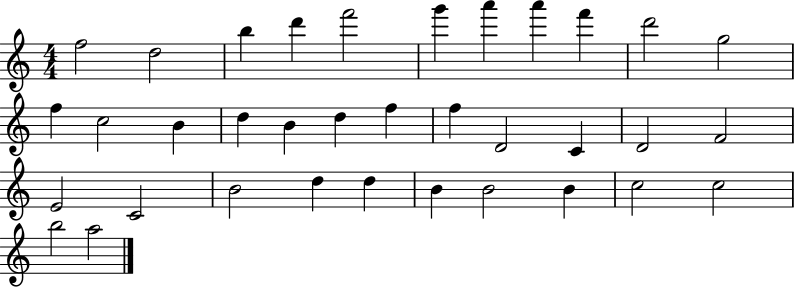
X:1
T:
M:4/4
L:1/8
K:C
f4 d4 | b2 d'2 f'4 | g'2 a'2 a'2 f'2 | d'4 g4 |
f2 c4 B2 | d2 B2 d2 f2 | f2 D4 C2 | D4 F4 |
E4 C4 | B4 d2 d2 | B2 B4 B2 | c4 c4 |
b4 a4 |]